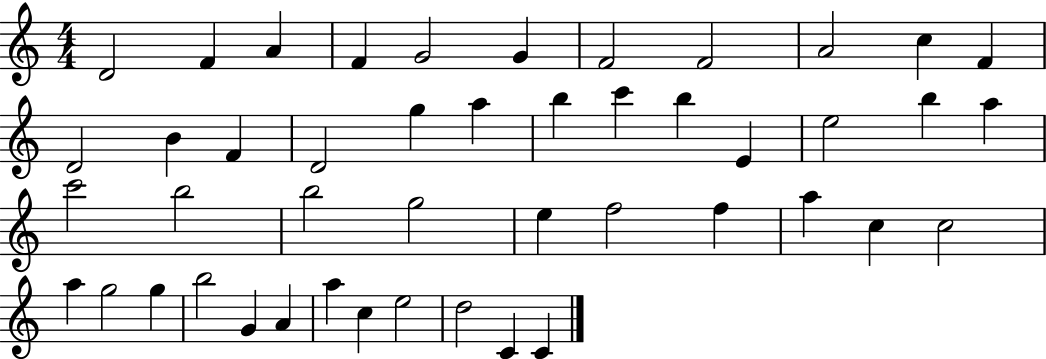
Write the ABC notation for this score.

X:1
T:
M:4/4
L:1/8
K:C
D4 F2 A2 | F2 G4 G2 | F4 F4 | A4 c2 F2 |
D4 B2 F2 | D4 g2 a2 | b2 c'2 b2 E2 | e4 b2 a2 |
c'4 b4 | b4 g4 | e2 f4 f2 | a2 c2 c4 |
a2 g4 g2 | b4 G2 A2 | a2 c2 e4 | d4 C2 C2 |]